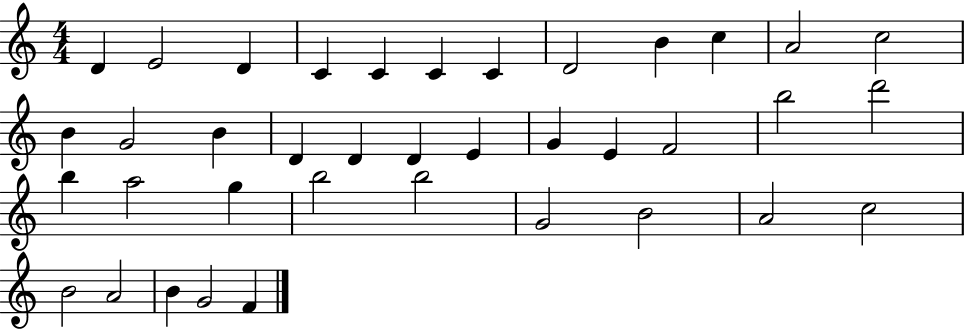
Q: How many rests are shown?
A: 0